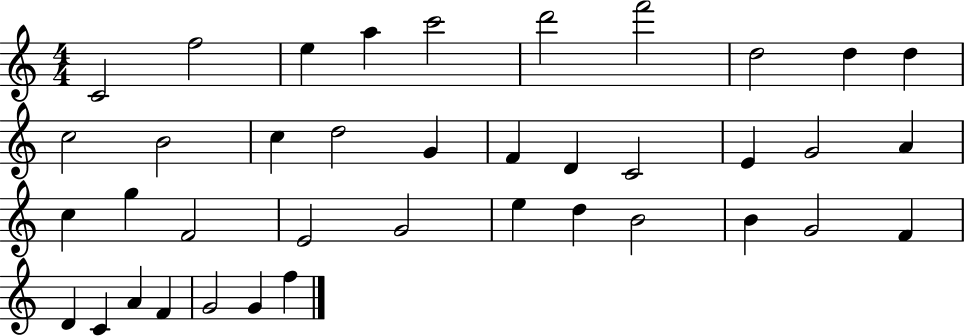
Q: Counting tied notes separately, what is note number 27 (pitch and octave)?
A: E5